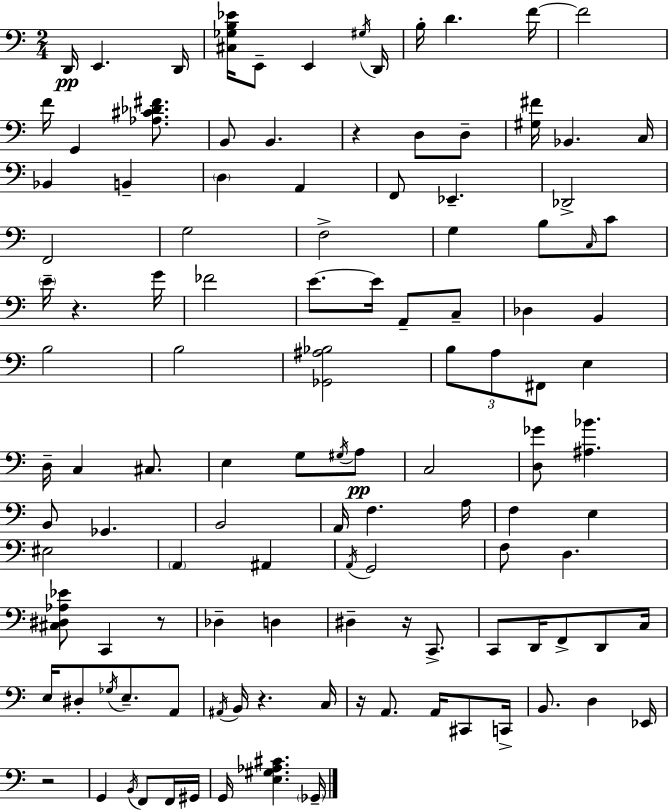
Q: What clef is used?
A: bass